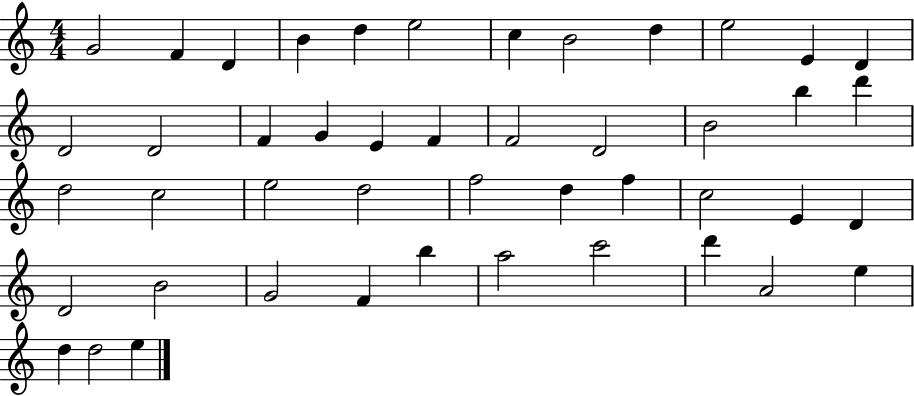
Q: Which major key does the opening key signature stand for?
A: C major